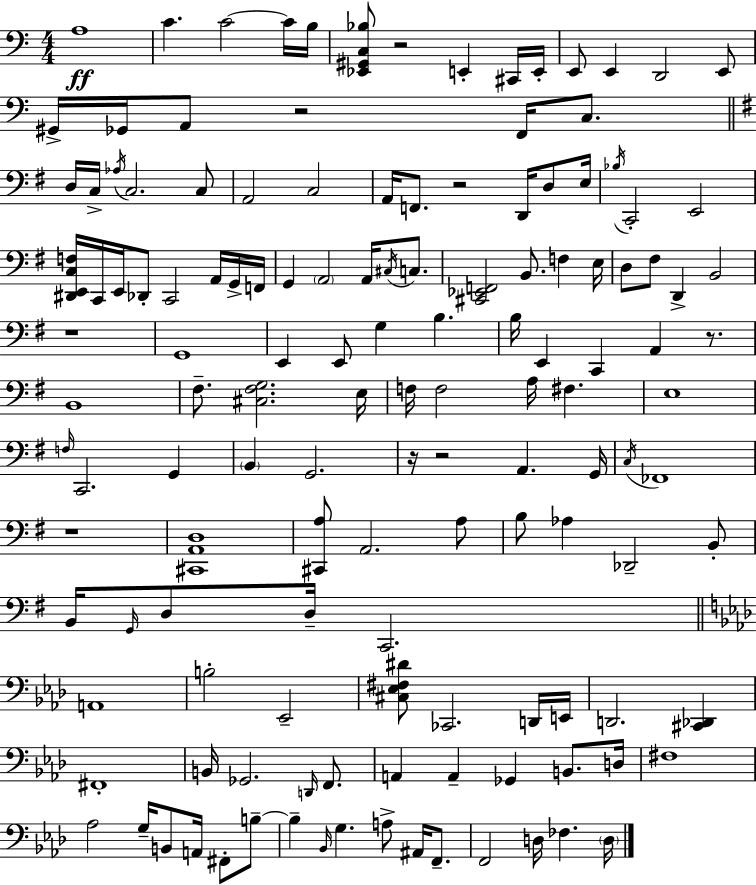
X:1
T:
M:4/4
L:1/8
K:Am clef=bass
!ff!A,8 | C3 C4- C/2 B,/2 | [_E,,^G,,C,_B,] z4 .=E,,2 ^C,,/2 .=E,,/2 | E,, E,,2 D,,4 E,, |
!accent!^G,,/2 _G,,/2 A,, z4 F,,/2 C,3/2 ||
K:G clef=bass
D,/2 !accent!C,/2 {/_A,/2} C,6 C, | A,,4 C,4 | A,,/2 =F,,3/2 z4 D,,/2 D, E,/2 | {/_B,/2} .C,,4 E,,4 |
[^D,,E,,C,=F,]/2 C,,/2 E,,/2 ._D,, C,,4 A,,/2 !accent!G,,/2 =F,,/2 | G,,2 A,,4 A,,/2 {/^C,/2} =C,3/2 | [^C,,_E,,=F,,]4 B,,3/2 =F,2 =E,/2 | D, F, !accent!D,,2 B,,4 |
z8 | G,,8 | E,,2 E,, G,2 B,3 | B,/2 E,,2 C,,2 A,,2 z3/2 |
B,,8 | !tenuto!F,3/2 [^C,F,G,]6 E,/2 | =F,/2 =F,4 A,/2 ^F,3 | E,8 |
{=F,/2} C,,6 G,,2 | B,,2 G,,6 | z/2 z4 A,,3 G,,/2 | {/C,/2} _F,,8 |
z8 | [^C,,A,,D,]8 | [^C,,A,] A,,6 A, | B, _A,2 !tenuto!_D,,4 .B,, |
B,,/2 {G,,/2} D, !tenuto!D,/2 C,,6 ||
K:Ab clef=bass
=A,,8 | .=B,4 !tenuto!E,,4 | [^C,E,^F,^D] _C,,6 =D,,/2 =E,,/2 | =D,,6 [^C,,_D,,]2 |
.^F,,8 | =B,,/2 _G,,6 {=D,,/2} F,,3/2 | =A,,2 !tenuto!=A,,2 _G,,2 =B,,3/2 =D,/2 | ^F,8 |
A,4 !tenuto!G,/2 =B,, =A,,/2 .^F,, !tenuto!=B,- | !tenuto!=B,2 {_B,,/2} G,3 !accent!=A, ^A,,/2 !tenuto!F,,3/2 | F,,4 =D,/2 _F,3 =D,/2 |]